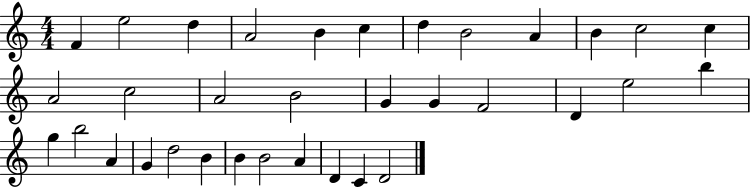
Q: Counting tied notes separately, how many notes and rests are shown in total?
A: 34